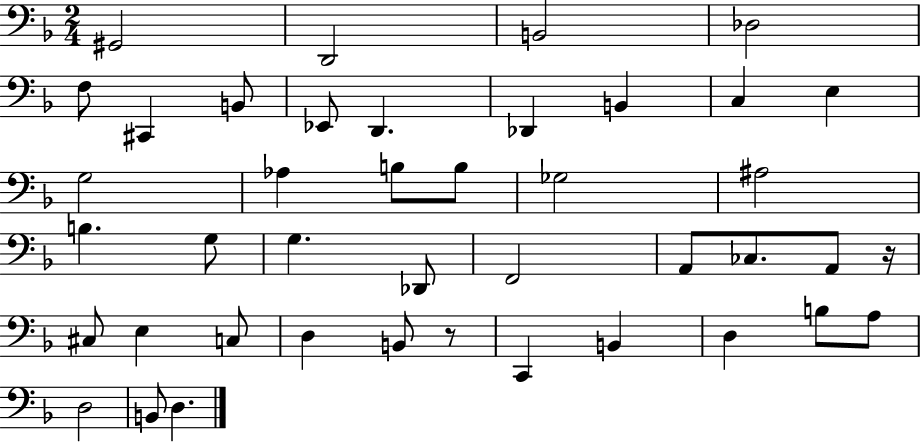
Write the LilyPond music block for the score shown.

{
  \clef bass
  \numericTimeSignature
  \time 2/4
  \key f \major
  gis,2 | d,2 | b,2 | des2 | \break f8 cis,4 b,8 | ees,8 d,4. | des,4 b,4 | c4 e4 | \break g2 | aes4 b8 b8 | ges2 | ais2 | \break b4. g8 | g4. des,8 | f,2 | a,8 ces8. a,8 r16 | \break cis8 e4 c8 | d4 b,8 r8 | c,4 b,4 | d4 b8 a8 | \break d2 | b,8 d4. | \bar "|."
}